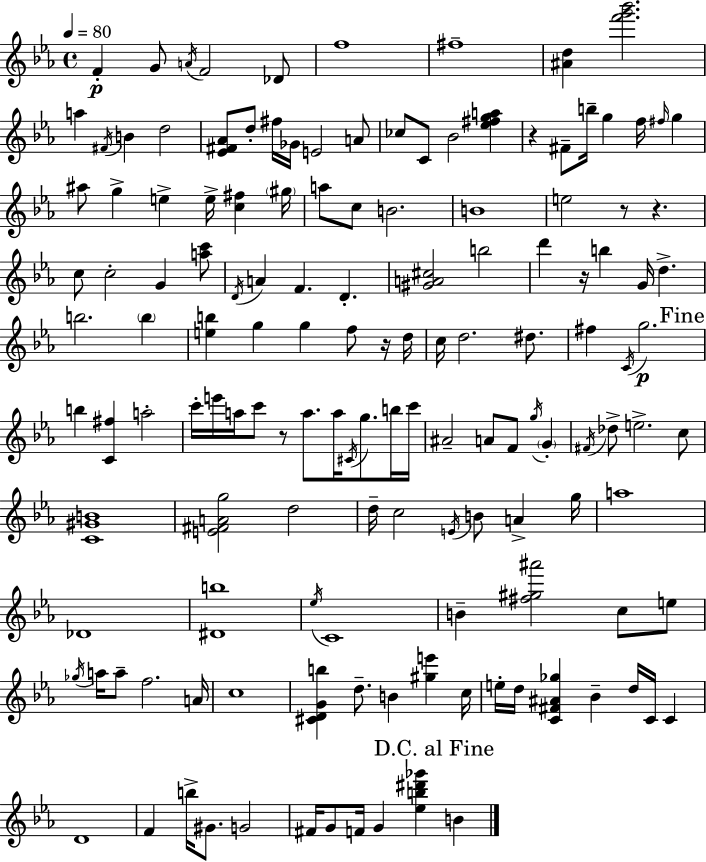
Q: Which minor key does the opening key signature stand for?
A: C minor